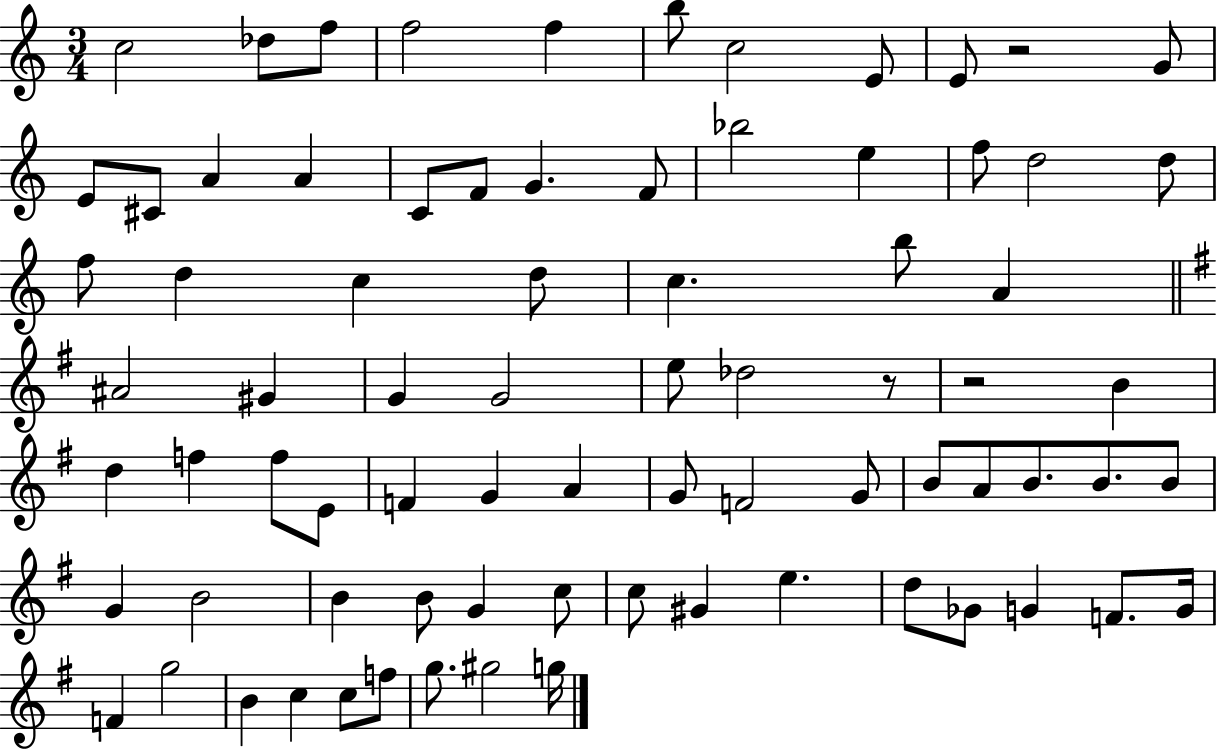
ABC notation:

X:1
T:
M:3/4
L:1/8
K:C
c4 _d f | f4 f2 | b c4 E | E z4 G |
E ^C A2 A2 | C F G3 F | _b4 e2 | f d4 d |
f d2 c2 d | c3 b A2 ||
K:Em
^A4 ^G2 | G2 G4 | e _d4 z | z4 B2 |
d2 =f2 =f E | =F2 G2 A2 | G =F4 G | B A B3/2 B3/2 B |
G2 B4 | B2 B G2 c | c ^G2 e3 | d _G =G2 =F3/2 =G/2 |
=F2 g4 | B2 c2 c =f | g3/2 ^g4 =g/2 |]